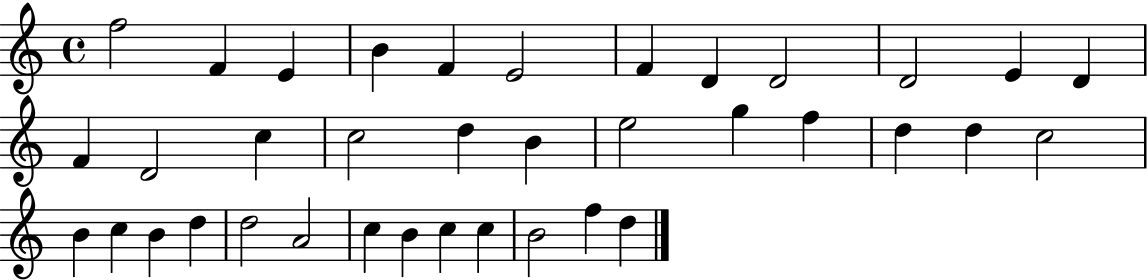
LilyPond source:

{
  \clef treble
  \time 4/4
  \defaultTimeSignature
  \key c \major
  f''2 f'4 e'4 | b'4 f'4 e'2 | f'4 d'4 d'2 | d'2 e'4 d'4 | \break f'4 d'2 c''4 | c''2 d''4 b'4 | e''2 g''4 f''4 | d''4 d''4 c''2 | \break b'4 c''4 b'4 d''4 | d''2 a'2 | c''4 b'4 c''4 c''4 | b'2 f''4 d''4 | \break \bar "|."
}